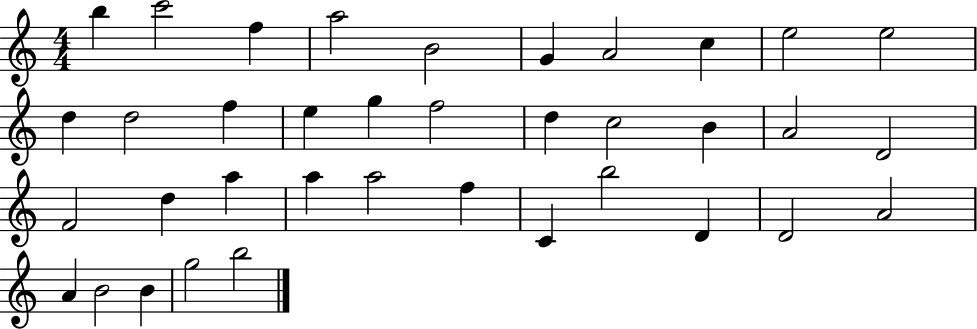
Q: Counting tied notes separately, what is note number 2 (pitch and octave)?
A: C6